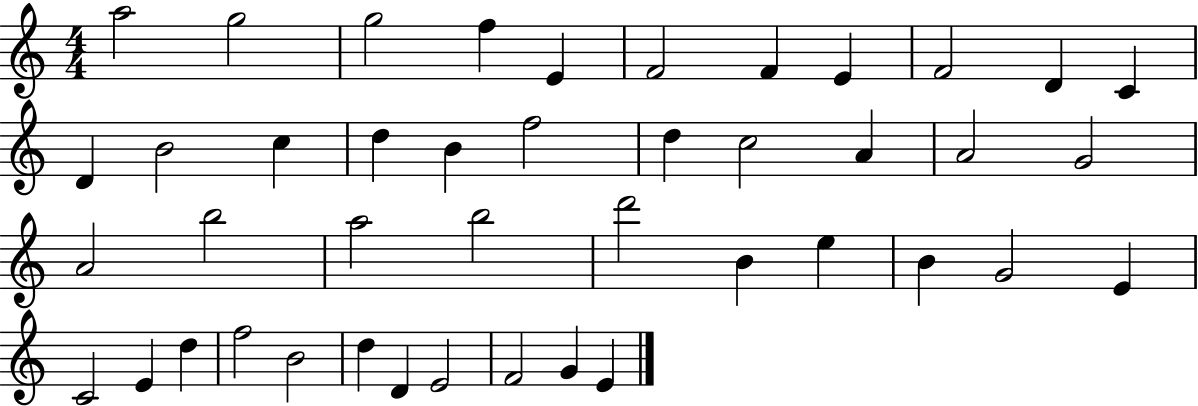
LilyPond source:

{
  \clef treble
  \numericTimeSignature
  \time 4/4
  \key c \major
  a''2 g''2 | g''2 f''4 e'4 | f'2 f'4 e'4 | f'2 d'4 c'4 | \break d'4 b'2 c''4 | d''4 b'4 f''2 | d''4 c''2 a'4 | a'2 g'2 | \break a'2 b''2 | a''2 b''2 | d'''2 b'4 e''4 | b'4 g'2 e'4 | \break c'2 e'4 d''4 | f''2 b'2 | d''4 d'4 e'2 | f'2 g'4 e'4 | \break \bar "|."
}